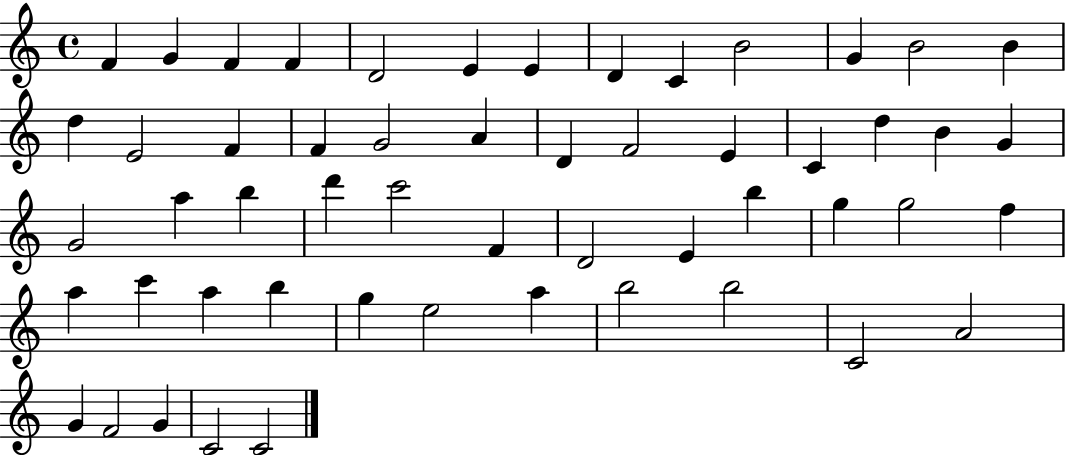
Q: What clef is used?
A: treble